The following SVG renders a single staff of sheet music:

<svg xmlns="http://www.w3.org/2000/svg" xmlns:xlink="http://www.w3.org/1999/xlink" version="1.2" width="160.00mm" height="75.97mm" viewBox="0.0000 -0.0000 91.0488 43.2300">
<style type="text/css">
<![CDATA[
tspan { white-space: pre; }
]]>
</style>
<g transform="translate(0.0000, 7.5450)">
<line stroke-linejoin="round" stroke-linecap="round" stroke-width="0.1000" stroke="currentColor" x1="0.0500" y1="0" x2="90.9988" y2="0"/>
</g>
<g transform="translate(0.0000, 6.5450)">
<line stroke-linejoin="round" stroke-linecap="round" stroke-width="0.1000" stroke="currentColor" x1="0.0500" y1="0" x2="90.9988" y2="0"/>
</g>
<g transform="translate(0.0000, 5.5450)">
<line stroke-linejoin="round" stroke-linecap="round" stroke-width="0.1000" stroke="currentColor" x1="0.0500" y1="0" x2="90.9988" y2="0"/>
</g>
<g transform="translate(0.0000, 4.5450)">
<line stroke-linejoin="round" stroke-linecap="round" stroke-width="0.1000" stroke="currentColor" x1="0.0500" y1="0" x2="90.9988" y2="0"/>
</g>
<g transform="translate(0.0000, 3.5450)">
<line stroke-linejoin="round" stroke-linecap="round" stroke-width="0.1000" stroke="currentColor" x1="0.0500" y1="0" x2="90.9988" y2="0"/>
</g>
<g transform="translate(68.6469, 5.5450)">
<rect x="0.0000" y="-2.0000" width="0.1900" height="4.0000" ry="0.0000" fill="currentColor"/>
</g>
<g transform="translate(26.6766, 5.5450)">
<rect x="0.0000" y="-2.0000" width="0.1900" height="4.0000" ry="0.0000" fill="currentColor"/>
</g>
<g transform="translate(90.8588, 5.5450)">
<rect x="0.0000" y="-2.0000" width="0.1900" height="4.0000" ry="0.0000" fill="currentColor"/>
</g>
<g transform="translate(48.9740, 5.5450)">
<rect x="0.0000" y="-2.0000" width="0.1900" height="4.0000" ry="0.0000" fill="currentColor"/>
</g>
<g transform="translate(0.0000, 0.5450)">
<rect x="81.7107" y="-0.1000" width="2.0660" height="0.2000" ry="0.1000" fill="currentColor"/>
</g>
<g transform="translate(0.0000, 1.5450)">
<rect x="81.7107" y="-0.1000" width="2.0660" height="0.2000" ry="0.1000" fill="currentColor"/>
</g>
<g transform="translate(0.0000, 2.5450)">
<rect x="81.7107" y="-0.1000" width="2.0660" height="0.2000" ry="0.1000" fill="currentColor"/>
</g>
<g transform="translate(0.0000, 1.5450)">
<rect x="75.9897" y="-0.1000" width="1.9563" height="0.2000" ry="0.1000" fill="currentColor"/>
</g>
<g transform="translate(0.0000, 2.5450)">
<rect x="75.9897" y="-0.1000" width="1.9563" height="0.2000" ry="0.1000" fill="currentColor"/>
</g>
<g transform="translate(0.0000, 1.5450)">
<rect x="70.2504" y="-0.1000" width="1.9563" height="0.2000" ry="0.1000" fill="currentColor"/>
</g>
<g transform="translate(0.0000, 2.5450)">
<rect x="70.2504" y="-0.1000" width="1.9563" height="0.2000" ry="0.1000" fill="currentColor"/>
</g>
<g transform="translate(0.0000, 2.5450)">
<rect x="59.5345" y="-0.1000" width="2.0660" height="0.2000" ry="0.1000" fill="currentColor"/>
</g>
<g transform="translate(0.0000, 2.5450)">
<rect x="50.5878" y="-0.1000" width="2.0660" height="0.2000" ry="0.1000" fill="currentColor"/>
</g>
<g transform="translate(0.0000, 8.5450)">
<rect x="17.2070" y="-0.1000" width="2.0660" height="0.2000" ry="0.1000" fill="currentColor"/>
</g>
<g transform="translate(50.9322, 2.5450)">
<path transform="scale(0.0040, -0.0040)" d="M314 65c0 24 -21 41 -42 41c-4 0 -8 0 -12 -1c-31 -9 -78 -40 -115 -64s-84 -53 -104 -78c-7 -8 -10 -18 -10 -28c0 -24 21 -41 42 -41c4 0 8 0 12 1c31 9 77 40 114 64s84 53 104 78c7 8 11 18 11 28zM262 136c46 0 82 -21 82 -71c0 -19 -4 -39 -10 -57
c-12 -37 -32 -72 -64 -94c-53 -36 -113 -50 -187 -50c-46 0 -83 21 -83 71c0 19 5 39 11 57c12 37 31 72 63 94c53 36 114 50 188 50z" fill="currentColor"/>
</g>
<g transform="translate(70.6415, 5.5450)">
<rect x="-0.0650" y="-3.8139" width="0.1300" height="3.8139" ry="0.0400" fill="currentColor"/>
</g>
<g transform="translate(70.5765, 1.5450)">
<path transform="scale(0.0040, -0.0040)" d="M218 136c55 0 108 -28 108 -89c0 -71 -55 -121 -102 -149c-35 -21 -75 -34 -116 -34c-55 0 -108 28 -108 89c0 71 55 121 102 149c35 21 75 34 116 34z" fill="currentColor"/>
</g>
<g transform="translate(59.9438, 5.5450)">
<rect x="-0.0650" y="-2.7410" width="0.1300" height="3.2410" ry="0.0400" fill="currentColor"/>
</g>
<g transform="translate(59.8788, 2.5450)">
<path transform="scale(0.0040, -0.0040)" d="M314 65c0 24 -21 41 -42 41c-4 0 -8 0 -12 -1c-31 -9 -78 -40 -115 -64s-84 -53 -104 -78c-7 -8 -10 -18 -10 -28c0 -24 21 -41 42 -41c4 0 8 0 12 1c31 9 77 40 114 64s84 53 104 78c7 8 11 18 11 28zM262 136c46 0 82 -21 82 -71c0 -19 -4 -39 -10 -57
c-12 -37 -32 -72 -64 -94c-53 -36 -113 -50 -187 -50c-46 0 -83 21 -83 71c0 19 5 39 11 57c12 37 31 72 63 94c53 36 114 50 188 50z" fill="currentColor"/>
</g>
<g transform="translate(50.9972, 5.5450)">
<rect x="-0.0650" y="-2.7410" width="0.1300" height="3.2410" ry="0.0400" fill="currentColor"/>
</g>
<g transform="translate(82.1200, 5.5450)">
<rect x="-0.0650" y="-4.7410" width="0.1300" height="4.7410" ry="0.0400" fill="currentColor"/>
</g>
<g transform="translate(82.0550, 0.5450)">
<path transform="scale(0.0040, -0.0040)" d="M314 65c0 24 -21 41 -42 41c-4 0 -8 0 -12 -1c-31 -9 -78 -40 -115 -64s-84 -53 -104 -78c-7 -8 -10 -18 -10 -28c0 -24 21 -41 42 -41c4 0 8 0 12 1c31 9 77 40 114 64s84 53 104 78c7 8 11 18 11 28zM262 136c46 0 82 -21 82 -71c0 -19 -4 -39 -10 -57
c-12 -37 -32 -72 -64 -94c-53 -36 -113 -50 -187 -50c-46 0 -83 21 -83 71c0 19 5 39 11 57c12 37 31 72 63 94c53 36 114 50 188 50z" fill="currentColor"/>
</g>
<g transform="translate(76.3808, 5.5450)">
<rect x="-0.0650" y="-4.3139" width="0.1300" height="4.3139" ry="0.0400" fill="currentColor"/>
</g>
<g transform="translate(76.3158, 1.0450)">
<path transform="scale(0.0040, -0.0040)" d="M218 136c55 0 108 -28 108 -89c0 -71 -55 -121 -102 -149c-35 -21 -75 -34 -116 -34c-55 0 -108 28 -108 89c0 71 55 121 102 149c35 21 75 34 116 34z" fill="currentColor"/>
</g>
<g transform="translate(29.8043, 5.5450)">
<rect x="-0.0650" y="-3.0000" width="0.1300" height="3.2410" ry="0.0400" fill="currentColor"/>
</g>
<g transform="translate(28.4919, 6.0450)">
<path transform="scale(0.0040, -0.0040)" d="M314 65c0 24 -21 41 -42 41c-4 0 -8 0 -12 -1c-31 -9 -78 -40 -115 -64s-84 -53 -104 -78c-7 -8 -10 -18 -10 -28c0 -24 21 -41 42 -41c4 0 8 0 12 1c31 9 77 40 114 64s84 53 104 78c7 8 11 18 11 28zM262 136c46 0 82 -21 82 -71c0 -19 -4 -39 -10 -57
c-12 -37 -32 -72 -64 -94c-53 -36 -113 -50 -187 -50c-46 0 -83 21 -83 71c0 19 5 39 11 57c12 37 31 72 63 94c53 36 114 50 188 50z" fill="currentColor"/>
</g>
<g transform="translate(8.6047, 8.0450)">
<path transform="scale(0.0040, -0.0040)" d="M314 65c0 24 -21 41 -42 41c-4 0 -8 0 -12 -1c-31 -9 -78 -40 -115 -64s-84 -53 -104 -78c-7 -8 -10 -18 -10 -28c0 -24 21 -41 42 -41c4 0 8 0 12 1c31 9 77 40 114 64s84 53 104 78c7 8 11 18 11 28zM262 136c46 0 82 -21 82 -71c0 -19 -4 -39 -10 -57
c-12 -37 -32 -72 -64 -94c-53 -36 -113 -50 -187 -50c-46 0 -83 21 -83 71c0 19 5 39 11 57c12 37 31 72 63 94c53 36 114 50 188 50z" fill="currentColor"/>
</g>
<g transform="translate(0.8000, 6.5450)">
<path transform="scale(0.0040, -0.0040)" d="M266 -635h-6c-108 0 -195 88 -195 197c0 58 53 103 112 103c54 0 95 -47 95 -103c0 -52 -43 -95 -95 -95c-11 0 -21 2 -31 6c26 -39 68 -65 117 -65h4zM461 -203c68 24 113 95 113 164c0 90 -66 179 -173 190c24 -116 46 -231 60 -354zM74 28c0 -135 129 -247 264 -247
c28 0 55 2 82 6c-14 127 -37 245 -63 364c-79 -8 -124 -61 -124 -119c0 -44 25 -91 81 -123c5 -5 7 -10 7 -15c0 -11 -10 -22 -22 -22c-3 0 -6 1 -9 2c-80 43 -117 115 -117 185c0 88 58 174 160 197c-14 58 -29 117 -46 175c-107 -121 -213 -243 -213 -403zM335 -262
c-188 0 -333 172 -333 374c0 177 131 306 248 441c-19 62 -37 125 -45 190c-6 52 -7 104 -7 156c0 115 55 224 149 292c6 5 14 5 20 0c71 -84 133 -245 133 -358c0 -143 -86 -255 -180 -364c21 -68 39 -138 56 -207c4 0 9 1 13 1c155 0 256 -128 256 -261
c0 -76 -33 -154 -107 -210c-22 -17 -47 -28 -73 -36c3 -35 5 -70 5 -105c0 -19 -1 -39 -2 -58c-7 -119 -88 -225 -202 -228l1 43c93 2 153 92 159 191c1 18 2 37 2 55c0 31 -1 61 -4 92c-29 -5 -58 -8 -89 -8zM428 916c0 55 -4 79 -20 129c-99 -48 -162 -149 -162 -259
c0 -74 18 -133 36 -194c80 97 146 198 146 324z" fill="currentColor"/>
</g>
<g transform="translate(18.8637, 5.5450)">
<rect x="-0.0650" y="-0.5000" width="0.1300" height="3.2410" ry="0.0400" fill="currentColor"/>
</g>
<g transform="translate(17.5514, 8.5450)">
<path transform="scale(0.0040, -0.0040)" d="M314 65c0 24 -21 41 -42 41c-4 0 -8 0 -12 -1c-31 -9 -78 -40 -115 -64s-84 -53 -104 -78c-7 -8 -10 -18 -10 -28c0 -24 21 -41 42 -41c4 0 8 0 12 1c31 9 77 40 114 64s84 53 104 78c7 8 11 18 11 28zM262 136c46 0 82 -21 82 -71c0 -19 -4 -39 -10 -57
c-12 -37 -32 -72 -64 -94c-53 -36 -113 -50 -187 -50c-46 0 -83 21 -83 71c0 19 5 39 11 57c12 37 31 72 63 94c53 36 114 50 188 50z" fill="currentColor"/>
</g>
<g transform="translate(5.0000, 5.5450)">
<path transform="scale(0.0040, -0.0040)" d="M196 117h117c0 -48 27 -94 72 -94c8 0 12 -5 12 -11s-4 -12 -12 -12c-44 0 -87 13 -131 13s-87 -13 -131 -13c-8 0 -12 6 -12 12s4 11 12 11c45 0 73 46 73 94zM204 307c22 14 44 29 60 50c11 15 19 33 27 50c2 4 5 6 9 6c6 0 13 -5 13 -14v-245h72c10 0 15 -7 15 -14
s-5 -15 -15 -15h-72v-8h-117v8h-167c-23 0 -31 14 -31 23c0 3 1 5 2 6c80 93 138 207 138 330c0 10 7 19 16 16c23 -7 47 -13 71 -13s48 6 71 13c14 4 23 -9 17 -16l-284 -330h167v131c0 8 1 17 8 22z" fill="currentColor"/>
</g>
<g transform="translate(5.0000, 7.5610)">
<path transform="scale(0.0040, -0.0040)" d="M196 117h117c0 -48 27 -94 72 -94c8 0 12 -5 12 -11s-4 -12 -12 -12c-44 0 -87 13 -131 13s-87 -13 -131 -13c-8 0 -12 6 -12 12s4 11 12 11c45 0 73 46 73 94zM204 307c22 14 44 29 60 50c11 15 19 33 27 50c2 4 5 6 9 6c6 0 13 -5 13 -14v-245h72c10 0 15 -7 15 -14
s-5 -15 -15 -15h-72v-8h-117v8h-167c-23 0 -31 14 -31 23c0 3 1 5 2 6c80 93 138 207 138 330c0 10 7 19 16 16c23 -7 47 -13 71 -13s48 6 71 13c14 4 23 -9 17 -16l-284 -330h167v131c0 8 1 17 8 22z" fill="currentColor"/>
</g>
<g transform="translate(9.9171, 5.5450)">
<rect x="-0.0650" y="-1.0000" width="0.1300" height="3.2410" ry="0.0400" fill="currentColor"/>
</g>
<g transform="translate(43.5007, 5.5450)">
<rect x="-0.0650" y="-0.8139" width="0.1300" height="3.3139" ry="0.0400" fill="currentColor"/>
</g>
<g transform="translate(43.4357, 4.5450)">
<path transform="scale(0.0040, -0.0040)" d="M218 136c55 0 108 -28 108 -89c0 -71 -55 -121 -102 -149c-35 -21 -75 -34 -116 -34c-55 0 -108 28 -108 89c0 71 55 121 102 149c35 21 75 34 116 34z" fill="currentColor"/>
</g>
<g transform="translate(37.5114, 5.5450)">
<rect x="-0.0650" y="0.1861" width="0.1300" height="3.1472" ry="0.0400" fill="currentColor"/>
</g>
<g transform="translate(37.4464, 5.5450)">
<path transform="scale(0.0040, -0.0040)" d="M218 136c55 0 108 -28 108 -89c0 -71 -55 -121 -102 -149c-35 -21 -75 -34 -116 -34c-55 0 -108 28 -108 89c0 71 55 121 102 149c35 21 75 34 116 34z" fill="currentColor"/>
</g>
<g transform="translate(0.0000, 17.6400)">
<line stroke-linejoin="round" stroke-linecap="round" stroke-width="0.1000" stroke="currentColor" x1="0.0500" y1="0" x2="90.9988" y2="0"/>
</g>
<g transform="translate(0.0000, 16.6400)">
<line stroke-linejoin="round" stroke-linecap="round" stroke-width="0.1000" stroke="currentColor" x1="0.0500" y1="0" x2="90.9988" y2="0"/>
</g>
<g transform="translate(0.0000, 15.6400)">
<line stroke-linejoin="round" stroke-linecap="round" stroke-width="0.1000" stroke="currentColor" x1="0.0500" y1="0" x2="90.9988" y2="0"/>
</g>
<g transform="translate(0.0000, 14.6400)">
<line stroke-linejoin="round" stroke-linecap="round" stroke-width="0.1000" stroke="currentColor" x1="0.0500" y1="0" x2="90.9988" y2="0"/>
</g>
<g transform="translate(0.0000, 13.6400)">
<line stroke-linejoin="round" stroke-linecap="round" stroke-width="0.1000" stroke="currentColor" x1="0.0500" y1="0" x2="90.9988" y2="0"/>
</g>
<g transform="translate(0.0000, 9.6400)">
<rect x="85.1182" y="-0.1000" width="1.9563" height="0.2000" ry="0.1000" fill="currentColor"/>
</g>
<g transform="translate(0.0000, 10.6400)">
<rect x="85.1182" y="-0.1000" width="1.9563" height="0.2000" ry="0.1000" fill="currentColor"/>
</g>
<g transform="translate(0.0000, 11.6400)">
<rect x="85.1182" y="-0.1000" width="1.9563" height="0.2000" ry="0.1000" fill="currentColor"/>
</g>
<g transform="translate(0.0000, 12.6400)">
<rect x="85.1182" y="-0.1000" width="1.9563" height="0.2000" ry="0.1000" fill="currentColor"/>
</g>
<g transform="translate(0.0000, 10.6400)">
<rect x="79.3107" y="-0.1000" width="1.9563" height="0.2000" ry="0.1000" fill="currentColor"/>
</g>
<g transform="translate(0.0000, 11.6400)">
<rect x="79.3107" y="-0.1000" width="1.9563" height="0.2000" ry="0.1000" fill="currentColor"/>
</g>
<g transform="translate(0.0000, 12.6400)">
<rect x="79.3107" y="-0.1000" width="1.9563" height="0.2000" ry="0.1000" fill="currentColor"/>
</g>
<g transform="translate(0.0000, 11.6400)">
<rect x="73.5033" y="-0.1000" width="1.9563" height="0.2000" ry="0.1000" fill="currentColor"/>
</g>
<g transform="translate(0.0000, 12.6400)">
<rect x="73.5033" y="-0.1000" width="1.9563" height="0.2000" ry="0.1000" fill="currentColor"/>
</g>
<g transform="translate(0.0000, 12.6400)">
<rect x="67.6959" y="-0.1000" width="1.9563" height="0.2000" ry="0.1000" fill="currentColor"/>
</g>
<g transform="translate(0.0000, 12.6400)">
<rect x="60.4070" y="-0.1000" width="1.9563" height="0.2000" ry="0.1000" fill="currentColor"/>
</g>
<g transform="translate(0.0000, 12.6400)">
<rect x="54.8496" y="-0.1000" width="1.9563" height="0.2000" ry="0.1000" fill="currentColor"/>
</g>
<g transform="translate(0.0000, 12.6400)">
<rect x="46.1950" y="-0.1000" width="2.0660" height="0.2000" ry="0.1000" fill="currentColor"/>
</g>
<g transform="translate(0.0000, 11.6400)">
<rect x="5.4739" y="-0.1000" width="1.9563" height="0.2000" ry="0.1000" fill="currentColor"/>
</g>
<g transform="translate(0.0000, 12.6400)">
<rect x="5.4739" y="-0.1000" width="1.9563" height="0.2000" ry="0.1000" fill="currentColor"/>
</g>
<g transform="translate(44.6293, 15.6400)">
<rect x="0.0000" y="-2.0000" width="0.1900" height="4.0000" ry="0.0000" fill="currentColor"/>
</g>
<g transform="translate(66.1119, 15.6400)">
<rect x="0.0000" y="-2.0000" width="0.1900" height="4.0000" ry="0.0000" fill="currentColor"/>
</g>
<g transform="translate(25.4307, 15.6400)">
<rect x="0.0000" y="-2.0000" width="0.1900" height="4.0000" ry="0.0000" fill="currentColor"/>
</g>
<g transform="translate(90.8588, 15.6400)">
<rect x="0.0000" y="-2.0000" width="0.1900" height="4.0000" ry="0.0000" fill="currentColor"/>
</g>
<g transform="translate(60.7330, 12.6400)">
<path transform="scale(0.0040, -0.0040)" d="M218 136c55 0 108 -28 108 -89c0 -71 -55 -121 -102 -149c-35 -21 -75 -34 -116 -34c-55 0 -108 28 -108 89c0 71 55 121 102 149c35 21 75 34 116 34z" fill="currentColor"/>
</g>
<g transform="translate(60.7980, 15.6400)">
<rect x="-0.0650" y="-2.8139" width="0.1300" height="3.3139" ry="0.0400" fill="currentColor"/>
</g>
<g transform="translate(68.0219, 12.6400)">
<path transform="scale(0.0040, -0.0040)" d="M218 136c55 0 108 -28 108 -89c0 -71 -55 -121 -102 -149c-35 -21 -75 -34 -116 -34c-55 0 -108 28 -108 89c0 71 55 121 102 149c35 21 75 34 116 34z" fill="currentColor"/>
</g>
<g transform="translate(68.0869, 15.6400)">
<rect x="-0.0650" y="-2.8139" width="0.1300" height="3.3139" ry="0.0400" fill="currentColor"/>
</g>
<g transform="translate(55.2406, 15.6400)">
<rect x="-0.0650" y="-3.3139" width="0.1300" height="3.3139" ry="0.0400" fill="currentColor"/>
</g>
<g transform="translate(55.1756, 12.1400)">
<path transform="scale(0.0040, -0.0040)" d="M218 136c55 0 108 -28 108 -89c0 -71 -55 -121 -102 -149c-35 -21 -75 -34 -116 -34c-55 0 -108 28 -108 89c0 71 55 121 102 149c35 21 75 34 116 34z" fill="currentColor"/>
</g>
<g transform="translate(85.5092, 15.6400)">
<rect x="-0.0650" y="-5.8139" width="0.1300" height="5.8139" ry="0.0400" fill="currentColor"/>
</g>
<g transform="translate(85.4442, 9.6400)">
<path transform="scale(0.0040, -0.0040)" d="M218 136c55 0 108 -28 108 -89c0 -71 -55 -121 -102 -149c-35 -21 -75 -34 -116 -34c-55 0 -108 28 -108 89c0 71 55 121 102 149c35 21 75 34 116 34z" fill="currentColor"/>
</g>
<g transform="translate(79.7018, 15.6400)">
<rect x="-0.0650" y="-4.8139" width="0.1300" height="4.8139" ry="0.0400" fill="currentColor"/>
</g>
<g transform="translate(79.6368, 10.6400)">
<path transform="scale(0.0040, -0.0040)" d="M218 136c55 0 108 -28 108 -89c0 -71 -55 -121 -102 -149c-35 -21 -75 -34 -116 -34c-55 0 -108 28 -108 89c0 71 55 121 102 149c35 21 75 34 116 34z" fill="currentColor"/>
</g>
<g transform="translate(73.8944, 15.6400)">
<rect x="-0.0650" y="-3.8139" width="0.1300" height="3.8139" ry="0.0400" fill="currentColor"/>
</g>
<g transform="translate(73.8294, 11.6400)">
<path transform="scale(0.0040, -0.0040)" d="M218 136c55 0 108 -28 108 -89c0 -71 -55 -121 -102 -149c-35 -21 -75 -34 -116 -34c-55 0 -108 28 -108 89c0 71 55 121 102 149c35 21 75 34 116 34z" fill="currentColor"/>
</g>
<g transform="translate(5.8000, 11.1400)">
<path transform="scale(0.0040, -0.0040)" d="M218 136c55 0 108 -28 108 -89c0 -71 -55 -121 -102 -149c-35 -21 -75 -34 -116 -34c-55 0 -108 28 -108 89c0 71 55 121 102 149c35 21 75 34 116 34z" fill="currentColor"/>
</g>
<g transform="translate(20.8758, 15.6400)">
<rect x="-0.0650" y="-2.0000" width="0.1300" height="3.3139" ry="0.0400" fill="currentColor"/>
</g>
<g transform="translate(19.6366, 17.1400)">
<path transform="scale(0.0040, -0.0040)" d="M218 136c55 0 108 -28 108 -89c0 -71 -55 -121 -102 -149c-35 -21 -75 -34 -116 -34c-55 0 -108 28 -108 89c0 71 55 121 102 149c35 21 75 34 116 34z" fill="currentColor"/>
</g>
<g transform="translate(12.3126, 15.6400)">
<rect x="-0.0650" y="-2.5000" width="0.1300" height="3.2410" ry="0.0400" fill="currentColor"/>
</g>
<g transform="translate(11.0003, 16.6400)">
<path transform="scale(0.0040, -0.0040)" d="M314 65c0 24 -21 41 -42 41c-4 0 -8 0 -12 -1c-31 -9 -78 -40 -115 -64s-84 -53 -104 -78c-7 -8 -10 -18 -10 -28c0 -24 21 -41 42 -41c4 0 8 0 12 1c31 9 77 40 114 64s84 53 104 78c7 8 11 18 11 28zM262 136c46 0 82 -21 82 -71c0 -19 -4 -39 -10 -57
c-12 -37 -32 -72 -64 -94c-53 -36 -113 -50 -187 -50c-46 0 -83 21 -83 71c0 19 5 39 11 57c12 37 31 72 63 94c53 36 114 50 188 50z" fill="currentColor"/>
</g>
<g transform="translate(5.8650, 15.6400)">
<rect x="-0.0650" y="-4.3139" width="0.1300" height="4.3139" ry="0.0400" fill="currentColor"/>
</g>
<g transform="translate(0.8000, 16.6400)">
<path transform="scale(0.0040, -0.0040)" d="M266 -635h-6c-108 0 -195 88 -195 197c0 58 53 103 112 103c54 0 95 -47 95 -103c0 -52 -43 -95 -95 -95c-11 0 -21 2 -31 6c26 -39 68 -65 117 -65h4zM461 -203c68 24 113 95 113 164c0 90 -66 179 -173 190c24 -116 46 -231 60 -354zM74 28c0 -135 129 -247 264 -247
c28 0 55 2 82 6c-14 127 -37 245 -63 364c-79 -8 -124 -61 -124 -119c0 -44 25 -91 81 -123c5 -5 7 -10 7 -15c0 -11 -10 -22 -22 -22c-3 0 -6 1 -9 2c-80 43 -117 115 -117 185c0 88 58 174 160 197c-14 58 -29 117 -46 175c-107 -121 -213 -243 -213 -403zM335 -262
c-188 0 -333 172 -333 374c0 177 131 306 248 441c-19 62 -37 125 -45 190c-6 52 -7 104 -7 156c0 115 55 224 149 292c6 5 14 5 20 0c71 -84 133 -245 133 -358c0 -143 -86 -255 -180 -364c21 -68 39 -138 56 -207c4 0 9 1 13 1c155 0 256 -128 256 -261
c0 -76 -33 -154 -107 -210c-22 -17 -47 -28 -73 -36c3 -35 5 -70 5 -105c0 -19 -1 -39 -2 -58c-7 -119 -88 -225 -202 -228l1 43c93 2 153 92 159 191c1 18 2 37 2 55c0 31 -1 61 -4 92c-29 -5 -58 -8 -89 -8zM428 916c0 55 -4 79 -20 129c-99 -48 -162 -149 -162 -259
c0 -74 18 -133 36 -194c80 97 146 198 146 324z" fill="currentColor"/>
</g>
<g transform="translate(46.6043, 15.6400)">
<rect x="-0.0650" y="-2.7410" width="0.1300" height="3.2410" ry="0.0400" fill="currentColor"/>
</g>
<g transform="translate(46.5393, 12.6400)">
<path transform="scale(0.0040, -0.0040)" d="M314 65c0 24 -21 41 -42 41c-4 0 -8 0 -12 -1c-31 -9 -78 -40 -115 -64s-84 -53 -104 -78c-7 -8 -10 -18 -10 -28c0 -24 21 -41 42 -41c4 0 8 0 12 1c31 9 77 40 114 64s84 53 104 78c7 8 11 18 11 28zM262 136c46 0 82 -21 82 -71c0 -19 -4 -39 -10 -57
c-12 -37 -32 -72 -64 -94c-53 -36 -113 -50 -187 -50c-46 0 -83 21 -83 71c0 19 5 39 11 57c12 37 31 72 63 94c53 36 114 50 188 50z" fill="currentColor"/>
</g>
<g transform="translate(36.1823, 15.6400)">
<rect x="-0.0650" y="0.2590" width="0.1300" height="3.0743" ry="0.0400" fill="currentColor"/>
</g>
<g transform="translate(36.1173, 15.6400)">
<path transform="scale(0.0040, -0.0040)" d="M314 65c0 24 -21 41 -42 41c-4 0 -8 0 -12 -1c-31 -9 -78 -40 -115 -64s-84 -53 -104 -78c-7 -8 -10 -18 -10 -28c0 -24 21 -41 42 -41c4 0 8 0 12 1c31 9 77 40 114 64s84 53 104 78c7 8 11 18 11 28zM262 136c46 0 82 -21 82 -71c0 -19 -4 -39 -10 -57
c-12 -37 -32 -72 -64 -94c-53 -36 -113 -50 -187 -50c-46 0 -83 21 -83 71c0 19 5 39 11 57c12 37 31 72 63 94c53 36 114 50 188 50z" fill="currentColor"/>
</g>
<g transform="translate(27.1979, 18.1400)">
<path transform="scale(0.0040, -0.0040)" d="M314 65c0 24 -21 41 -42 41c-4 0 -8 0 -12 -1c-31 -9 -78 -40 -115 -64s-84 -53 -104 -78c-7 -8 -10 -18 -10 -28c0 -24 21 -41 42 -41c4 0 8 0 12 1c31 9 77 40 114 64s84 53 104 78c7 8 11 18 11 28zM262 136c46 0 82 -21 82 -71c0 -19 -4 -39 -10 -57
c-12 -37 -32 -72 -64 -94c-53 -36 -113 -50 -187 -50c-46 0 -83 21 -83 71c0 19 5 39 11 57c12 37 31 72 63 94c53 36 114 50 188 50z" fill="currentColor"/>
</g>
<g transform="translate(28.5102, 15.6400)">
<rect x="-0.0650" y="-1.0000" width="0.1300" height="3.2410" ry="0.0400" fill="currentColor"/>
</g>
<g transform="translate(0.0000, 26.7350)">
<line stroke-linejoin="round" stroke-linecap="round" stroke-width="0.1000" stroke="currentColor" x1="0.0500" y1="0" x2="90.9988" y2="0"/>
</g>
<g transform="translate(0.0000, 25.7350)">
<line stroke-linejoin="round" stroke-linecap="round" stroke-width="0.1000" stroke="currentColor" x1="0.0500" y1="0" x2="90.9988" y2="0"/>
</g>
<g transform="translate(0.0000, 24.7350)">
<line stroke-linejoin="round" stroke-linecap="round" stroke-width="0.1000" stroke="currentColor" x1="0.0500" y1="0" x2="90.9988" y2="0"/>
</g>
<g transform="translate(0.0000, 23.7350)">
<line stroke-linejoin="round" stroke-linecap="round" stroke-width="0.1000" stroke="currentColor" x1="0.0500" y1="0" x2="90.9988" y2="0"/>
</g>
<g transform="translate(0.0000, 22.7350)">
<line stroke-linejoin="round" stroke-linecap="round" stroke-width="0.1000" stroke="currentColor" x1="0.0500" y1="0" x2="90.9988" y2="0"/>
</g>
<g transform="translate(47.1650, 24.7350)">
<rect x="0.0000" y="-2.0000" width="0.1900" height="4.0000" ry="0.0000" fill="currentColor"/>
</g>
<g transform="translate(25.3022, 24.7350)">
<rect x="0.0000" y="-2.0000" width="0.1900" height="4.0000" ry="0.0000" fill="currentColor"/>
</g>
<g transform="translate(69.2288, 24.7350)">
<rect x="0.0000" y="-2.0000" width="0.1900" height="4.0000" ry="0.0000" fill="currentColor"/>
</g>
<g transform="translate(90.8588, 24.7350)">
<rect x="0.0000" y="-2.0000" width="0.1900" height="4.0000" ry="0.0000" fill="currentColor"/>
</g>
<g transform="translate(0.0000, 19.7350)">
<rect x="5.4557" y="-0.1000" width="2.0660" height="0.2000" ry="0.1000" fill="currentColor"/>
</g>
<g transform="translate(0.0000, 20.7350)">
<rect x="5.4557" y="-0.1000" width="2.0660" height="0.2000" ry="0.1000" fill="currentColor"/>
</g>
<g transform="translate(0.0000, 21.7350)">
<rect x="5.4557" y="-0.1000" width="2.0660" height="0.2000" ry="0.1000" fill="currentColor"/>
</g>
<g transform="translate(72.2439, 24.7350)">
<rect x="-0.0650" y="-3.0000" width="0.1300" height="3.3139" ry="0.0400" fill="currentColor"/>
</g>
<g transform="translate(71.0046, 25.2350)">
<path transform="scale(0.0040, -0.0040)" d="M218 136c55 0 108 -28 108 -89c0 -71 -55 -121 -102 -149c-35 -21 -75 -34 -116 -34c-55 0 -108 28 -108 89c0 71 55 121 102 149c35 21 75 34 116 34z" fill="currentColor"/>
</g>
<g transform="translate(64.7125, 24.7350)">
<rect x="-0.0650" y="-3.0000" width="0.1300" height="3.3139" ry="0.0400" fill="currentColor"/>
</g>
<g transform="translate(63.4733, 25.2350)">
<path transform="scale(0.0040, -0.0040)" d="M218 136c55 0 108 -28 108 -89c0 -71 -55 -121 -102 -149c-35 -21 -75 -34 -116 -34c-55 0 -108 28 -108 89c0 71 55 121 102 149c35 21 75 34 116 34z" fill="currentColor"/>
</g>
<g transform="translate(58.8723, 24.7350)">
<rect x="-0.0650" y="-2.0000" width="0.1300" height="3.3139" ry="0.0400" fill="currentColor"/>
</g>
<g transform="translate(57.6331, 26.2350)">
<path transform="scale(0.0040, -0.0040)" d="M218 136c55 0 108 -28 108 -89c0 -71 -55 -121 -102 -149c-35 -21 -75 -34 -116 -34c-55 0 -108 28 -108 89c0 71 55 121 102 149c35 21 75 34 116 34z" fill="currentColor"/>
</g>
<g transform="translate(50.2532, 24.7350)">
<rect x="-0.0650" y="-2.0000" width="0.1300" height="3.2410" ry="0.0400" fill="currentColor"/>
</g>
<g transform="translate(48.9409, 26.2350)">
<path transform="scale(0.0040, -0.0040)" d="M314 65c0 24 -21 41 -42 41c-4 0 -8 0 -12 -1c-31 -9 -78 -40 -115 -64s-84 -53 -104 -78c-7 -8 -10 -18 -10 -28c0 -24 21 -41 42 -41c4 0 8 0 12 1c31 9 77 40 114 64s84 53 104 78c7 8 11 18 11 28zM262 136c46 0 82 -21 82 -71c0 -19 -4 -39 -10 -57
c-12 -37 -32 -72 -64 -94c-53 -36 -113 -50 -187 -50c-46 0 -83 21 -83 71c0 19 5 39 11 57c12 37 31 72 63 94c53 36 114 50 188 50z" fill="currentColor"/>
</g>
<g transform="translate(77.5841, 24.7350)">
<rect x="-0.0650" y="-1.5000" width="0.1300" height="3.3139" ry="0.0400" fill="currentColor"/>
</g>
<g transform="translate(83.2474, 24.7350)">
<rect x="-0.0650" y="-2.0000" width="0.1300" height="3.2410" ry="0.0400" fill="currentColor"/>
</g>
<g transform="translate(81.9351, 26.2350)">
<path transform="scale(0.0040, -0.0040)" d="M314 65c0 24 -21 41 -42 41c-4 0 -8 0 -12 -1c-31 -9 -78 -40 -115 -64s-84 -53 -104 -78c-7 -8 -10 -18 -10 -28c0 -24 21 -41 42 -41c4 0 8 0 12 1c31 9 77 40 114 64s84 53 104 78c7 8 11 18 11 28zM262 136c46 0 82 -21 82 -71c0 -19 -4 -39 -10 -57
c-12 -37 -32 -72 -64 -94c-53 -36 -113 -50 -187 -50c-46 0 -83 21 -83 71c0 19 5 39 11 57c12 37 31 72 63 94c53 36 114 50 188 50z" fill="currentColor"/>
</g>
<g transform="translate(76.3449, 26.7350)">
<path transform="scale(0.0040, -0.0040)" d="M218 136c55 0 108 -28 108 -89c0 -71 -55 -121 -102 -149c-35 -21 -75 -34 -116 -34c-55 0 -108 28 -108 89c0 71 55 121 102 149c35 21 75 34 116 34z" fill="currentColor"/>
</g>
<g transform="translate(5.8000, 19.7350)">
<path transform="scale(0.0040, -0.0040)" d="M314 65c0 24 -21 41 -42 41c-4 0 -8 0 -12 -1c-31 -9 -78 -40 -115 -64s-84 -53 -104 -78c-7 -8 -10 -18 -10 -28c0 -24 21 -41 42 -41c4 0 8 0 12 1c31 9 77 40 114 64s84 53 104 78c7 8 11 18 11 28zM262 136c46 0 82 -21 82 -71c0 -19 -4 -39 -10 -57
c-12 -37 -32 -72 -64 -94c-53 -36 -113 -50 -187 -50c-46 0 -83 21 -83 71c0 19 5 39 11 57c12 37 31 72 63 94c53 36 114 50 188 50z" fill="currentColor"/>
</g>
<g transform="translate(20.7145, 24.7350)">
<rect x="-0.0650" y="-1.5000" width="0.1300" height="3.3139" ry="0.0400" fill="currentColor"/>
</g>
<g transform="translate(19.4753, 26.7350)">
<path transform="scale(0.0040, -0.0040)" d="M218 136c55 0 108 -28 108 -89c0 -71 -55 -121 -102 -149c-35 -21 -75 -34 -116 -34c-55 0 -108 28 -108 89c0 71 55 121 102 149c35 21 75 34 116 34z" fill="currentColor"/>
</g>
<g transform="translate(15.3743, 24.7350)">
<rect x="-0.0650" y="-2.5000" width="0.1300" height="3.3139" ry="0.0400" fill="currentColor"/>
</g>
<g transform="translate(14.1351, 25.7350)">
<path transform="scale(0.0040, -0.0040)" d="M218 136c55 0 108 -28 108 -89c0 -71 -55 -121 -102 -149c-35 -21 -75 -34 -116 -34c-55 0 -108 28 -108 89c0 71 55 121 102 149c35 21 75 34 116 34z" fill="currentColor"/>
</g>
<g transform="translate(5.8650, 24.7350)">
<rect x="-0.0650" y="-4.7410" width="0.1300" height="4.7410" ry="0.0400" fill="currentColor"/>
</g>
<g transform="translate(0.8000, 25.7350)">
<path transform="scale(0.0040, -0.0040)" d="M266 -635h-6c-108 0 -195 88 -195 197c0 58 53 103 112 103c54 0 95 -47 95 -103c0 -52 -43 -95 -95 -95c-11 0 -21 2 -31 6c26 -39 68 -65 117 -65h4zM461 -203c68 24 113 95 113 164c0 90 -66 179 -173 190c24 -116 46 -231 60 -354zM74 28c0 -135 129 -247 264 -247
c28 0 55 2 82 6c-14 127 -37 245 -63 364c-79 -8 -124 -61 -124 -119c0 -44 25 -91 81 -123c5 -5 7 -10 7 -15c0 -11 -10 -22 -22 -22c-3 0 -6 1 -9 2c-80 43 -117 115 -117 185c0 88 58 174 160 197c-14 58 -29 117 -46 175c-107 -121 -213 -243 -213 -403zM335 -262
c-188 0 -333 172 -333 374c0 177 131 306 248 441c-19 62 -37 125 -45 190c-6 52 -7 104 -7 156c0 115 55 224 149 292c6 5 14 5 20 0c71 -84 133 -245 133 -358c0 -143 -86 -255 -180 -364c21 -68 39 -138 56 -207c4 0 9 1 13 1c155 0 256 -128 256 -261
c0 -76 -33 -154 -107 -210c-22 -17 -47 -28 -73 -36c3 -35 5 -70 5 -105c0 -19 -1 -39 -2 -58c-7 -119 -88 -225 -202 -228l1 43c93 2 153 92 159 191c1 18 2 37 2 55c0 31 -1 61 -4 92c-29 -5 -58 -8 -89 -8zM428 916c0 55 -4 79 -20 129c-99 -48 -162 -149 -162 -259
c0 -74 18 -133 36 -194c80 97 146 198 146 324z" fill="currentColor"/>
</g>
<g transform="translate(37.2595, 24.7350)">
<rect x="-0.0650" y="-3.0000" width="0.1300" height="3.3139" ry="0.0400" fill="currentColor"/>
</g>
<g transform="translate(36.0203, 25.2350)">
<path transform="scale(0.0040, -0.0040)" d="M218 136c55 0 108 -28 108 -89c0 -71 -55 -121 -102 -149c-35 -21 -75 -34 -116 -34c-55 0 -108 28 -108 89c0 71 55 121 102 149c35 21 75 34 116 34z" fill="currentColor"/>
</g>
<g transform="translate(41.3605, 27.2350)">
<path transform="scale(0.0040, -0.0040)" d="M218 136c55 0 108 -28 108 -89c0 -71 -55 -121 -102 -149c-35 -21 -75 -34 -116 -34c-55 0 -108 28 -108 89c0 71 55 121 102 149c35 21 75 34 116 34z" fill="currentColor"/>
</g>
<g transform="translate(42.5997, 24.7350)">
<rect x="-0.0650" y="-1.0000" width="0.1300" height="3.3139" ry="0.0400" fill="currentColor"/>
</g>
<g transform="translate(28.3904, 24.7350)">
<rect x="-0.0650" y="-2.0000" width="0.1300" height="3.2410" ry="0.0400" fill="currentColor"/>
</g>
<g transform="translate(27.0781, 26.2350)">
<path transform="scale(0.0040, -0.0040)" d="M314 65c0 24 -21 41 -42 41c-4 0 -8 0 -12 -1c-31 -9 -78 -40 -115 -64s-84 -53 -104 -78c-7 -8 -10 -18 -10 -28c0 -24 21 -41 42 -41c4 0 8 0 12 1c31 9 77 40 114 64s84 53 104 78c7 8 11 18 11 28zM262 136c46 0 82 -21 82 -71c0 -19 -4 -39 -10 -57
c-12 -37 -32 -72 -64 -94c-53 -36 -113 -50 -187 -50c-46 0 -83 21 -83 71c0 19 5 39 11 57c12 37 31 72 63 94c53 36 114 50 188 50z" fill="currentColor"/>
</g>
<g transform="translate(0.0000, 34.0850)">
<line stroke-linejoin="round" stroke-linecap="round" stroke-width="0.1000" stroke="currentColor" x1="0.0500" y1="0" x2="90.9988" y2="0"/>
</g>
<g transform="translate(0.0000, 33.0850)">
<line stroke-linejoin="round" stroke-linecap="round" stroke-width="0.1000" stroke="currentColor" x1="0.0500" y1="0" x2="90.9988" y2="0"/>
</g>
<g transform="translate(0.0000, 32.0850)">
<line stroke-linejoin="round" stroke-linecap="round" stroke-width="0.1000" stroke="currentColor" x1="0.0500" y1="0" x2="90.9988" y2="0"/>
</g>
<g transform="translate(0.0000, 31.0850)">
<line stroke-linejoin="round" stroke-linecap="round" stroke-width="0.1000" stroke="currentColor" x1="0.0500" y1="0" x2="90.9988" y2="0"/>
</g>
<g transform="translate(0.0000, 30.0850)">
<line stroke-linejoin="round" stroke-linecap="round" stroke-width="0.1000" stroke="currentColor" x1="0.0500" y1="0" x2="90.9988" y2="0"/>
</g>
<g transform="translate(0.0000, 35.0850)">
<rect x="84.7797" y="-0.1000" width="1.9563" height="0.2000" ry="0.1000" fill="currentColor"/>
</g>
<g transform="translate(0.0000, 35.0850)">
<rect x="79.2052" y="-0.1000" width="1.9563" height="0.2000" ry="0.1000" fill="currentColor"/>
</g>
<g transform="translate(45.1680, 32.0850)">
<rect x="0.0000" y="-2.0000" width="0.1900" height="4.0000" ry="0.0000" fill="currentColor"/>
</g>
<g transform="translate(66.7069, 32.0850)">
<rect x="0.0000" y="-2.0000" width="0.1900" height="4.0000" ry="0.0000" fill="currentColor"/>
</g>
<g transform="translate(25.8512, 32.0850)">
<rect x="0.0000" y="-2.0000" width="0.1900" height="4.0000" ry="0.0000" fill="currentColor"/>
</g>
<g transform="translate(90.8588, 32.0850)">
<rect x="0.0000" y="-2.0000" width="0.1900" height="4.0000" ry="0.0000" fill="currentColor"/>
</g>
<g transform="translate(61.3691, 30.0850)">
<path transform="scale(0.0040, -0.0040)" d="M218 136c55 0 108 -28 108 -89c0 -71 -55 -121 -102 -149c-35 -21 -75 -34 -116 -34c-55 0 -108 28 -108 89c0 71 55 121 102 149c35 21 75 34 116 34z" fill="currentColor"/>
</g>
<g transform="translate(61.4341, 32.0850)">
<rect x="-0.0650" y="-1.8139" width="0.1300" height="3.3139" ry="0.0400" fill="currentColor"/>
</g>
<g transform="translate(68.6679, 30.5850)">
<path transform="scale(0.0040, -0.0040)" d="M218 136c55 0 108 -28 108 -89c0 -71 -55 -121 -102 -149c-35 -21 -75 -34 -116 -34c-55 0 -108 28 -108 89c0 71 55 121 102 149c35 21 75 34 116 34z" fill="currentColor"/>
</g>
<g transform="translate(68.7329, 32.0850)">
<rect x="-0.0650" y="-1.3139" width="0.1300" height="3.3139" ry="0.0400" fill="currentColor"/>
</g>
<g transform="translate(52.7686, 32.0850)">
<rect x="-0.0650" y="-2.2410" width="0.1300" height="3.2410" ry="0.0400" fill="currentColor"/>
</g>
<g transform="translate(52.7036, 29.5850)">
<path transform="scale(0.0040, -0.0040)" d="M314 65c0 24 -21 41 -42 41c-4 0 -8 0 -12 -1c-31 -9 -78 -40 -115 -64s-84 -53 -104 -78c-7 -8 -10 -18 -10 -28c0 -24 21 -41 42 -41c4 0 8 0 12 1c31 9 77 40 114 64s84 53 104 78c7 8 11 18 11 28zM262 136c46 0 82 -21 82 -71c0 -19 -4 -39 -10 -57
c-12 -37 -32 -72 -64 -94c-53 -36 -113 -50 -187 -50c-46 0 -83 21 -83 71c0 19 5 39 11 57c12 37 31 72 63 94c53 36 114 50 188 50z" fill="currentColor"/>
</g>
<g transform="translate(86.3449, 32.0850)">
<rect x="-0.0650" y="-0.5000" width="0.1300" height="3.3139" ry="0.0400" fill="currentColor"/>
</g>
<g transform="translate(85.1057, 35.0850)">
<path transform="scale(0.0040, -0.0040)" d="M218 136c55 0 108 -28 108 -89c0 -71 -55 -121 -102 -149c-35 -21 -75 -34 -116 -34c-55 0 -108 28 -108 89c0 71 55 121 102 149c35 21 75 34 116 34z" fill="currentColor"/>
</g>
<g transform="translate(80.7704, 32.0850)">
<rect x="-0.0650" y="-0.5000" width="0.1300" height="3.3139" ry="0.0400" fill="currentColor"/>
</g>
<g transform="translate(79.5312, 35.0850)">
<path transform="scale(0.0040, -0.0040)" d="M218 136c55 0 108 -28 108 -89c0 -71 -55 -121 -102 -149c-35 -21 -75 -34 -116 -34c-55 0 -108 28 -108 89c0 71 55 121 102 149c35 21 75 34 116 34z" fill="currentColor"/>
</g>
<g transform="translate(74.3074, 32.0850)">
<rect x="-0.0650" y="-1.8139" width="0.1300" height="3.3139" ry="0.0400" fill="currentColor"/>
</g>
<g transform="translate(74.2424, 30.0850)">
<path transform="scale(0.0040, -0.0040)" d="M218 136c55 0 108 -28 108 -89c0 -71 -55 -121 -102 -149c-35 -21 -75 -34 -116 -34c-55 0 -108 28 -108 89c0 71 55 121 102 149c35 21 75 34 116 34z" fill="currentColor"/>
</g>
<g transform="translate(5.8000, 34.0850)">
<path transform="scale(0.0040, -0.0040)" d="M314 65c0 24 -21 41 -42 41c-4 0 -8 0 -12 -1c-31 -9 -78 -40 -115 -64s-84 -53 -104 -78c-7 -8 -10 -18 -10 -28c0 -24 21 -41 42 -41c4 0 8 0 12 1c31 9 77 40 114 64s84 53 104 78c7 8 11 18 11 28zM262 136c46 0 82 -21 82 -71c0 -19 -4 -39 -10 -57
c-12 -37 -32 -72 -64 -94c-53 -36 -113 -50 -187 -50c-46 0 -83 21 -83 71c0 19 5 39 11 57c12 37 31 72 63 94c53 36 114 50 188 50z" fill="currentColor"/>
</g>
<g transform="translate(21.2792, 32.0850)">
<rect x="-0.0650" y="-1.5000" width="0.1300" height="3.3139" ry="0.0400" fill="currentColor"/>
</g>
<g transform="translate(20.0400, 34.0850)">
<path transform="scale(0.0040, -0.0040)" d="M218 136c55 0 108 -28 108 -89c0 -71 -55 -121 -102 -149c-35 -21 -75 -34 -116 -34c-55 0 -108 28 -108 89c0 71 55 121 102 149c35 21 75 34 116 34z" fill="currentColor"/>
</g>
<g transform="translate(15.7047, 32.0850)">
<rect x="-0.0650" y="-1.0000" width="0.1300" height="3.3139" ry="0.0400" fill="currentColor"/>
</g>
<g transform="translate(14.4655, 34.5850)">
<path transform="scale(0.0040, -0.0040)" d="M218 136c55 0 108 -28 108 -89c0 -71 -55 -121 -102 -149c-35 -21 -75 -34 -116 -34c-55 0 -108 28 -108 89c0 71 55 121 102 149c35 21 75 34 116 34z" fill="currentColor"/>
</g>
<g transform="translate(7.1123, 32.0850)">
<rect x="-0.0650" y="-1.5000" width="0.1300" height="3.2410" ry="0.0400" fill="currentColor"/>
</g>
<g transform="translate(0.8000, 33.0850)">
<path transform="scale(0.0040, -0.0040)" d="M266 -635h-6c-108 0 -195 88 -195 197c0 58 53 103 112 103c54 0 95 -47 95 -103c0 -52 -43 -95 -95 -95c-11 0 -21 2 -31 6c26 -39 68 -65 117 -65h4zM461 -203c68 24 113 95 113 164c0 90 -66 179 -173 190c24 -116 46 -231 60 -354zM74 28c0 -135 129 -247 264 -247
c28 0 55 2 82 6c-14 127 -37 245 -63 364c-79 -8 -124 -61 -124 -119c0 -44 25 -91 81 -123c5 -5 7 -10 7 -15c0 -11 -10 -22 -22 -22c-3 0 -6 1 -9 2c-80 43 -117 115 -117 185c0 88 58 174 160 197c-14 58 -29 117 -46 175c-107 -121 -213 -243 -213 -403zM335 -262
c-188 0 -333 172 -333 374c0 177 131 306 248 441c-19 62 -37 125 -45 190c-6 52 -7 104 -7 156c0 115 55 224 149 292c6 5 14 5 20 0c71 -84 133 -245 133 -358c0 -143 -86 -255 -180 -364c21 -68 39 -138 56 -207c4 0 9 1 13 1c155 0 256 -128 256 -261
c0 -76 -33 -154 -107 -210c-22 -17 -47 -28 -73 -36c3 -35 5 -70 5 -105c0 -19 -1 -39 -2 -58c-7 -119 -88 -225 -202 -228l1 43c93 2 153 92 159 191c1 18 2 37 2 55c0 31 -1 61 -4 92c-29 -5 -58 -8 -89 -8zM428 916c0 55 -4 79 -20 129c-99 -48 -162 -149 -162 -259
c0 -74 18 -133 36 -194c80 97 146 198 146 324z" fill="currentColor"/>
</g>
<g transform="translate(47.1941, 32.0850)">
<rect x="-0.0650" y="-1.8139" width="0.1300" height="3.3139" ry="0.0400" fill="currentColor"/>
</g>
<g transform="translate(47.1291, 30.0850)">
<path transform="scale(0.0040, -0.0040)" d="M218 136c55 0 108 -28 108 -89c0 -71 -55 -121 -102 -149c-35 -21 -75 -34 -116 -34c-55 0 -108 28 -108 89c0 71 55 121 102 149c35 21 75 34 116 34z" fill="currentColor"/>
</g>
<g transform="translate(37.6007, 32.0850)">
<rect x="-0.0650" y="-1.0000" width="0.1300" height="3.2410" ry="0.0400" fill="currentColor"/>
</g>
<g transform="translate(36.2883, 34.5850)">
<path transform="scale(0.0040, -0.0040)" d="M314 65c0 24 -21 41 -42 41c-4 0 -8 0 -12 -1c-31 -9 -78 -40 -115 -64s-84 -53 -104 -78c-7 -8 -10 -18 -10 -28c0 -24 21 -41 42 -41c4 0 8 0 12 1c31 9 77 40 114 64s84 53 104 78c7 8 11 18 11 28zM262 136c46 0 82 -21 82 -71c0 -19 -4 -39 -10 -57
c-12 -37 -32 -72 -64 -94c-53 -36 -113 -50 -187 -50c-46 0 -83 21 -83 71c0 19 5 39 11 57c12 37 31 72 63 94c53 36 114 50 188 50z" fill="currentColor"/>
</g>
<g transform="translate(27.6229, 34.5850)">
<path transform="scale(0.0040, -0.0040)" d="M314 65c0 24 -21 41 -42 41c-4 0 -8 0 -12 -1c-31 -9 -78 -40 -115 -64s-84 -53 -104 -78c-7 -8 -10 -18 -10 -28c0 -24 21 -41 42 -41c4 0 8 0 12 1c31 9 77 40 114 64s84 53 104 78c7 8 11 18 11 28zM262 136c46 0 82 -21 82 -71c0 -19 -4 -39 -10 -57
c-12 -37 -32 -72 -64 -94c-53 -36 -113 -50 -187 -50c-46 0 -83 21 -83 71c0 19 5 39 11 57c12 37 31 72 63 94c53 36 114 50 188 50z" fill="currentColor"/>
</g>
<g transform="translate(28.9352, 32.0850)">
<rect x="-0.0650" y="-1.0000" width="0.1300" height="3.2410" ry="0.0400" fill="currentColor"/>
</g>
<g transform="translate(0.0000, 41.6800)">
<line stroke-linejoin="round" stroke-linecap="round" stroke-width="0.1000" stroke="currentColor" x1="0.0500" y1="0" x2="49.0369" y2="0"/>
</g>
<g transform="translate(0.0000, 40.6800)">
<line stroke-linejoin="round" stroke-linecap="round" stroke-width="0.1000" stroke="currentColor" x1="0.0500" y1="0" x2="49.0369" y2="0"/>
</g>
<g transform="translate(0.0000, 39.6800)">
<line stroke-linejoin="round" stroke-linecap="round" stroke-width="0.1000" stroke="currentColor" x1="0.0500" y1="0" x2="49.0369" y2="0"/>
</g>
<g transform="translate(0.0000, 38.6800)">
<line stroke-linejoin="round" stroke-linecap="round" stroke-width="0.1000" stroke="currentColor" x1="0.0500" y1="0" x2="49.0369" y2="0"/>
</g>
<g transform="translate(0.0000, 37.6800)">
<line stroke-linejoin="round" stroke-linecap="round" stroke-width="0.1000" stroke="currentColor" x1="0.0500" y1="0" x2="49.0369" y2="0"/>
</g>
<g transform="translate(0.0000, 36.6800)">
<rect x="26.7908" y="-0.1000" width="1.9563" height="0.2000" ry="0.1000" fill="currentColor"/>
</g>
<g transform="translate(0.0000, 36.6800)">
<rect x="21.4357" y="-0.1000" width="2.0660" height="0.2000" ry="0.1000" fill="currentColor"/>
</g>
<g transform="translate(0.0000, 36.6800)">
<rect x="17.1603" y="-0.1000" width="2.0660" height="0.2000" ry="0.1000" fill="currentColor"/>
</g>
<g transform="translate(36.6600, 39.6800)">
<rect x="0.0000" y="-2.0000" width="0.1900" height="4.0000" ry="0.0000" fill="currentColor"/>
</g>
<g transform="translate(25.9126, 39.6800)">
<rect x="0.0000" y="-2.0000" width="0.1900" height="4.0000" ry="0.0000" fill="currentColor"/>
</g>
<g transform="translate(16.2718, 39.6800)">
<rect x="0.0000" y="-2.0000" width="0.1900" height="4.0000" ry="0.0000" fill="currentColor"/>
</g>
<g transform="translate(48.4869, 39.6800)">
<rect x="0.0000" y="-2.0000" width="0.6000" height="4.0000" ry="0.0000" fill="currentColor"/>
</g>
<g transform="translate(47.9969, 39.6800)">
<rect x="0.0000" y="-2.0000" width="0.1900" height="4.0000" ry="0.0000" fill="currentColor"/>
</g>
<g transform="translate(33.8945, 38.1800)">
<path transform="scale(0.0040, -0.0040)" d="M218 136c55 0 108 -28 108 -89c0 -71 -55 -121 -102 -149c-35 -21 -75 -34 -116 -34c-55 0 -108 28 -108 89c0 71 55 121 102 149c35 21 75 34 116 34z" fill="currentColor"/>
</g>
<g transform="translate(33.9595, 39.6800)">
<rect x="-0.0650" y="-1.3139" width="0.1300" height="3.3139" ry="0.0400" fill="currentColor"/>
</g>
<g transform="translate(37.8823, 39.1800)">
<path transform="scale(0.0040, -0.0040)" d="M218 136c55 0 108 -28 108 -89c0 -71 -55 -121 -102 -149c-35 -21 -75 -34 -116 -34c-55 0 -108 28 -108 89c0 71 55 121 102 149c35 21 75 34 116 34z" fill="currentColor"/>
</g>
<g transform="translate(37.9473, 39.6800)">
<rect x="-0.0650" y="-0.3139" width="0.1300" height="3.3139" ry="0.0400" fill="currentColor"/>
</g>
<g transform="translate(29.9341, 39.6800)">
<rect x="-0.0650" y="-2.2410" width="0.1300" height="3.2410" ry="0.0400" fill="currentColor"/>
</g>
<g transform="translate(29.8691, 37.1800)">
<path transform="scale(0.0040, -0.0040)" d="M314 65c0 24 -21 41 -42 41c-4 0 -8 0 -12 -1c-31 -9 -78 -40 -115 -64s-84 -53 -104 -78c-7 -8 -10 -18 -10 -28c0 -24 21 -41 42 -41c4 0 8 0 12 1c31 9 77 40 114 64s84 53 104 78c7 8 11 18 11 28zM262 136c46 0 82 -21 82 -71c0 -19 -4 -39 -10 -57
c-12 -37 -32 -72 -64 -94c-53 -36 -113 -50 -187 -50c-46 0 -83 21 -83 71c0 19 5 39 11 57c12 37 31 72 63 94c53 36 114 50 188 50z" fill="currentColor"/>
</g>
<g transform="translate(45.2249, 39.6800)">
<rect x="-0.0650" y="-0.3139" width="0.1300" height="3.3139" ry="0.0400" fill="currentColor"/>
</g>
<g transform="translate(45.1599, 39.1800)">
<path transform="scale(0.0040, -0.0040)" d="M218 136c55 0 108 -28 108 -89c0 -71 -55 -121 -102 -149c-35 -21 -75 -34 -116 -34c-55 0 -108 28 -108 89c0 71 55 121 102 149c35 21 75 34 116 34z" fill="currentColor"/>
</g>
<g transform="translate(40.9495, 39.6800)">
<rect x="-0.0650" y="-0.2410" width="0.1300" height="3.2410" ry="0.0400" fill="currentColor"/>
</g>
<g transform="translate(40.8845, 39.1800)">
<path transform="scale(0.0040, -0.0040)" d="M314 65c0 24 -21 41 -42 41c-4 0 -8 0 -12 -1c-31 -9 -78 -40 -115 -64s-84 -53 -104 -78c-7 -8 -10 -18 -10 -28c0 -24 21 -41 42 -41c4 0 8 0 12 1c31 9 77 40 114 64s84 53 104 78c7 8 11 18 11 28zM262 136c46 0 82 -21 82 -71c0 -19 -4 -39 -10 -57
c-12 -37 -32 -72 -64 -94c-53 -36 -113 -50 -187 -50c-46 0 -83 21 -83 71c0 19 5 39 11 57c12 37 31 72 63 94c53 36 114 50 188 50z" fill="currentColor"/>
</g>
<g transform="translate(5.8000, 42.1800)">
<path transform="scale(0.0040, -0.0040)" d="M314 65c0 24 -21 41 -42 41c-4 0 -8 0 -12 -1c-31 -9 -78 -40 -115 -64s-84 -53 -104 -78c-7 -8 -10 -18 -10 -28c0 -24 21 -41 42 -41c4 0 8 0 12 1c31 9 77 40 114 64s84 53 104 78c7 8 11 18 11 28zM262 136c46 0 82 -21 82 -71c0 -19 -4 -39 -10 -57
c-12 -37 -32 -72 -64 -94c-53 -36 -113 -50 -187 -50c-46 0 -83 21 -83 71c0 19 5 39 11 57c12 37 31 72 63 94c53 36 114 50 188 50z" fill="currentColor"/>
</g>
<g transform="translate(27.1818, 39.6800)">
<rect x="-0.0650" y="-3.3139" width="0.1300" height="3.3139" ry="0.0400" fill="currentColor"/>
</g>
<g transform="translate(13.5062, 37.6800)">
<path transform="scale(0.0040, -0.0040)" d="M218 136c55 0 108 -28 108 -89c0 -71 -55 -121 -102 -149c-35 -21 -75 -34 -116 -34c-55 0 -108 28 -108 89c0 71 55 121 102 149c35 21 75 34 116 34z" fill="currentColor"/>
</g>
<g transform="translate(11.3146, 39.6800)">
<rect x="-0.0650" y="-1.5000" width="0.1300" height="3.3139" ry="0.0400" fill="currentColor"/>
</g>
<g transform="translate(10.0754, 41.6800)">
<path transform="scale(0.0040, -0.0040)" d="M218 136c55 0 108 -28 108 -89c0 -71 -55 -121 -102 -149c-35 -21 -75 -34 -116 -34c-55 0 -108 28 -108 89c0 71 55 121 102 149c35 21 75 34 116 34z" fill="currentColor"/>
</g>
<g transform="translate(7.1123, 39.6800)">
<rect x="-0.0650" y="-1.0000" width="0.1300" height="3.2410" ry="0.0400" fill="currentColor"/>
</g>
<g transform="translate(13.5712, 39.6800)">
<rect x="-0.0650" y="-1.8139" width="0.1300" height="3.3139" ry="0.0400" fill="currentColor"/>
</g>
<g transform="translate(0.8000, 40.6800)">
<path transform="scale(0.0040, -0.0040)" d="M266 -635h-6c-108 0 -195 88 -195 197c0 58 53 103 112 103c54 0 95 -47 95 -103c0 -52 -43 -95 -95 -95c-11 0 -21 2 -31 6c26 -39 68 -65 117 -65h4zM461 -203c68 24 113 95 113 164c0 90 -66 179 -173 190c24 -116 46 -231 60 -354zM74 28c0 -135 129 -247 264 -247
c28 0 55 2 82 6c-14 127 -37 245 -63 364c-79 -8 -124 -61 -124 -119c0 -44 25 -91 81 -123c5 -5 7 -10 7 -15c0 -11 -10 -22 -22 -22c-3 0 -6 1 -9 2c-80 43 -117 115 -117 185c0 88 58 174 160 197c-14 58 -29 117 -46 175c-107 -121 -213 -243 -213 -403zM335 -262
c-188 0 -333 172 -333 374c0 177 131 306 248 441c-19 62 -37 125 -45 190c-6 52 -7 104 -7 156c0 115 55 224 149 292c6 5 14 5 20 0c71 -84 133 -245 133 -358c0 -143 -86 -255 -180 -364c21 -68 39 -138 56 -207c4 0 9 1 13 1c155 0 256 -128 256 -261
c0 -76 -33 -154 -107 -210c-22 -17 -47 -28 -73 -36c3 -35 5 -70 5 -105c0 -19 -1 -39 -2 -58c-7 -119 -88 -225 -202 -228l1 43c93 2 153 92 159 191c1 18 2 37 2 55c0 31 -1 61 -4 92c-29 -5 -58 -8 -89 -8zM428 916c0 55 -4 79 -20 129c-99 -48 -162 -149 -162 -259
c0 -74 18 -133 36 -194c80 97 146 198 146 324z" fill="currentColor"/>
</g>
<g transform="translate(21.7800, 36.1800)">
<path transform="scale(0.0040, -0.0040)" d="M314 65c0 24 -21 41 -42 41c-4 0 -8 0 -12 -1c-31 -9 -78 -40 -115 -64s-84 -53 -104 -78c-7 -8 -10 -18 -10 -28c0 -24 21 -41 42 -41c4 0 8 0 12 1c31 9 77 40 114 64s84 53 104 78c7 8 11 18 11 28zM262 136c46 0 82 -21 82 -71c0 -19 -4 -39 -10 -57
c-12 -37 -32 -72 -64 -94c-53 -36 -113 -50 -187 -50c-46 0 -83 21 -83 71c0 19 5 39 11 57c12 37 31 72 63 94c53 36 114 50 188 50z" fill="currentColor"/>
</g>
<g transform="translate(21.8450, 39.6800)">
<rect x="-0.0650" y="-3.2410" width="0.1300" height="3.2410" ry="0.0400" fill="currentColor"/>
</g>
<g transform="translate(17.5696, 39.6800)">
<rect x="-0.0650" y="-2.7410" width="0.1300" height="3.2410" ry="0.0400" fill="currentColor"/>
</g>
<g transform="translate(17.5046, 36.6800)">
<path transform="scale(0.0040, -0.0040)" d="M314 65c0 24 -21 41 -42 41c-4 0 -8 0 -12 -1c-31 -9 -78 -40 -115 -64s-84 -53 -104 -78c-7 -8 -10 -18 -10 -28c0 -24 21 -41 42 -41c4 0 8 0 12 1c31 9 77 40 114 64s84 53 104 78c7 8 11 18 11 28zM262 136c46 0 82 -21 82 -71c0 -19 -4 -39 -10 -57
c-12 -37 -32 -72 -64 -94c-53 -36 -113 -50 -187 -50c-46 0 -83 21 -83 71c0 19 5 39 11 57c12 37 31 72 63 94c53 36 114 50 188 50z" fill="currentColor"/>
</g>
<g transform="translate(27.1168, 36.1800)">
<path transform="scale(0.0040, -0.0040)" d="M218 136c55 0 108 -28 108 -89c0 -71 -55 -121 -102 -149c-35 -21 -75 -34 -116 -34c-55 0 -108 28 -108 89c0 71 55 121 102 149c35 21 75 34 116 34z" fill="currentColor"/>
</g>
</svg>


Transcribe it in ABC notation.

X:1
T:
M:4/4
L:1/8
K:C
D4 C4 | A4 B2 d2 | a4 a4 | c'2 d'2 e'4 |
d'2 G4 F2 | D4 B4 | a4 b2 a2 | a2 c'2 e'2 g'2 |
e'4 G2 E2 | F4 A2 D2 | F4 F2 A2 | A2 E2 F4 |
E4 D2 E2 | D4 D4 | f2 g4 f2 | e2 f2 C2 C2 |
D4 E2 f2 | a4 b4 | b2 g4 e2 | c2 c4 c2 |]